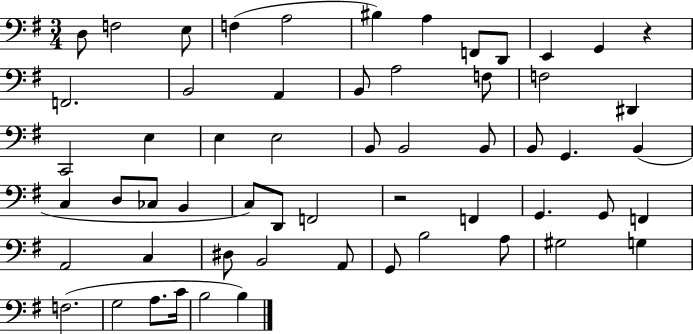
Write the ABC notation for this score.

X:1
T:
M:3/4
L:1/8
K:G clef=bass
D, =F,4 E, | (=F,2 A,4 | ^B,2) A,2 =F,, D,, | E,,2 G,,2 z2 |
=F,,6 | B,,4 A,,2 | B,, A,4 =F, | =F,4 ^D,,2 |
C,,4 E,2 | E,2 E,4 | B,, B,,4 B,, | B,, G,,3 (B,,2 |
C,2 D, _C, B,,2 | C,) D,, =F,,4 | z4 =F,,2 | G,,3 G,, =F,,2 |
A,,4 C,2 | ^D, B,,4 A,, | G,, B,4 A, | ^G,4 =G,2 |
(=F,6 | G,4 A,3/2 C/2 | B,4 B,2) |]